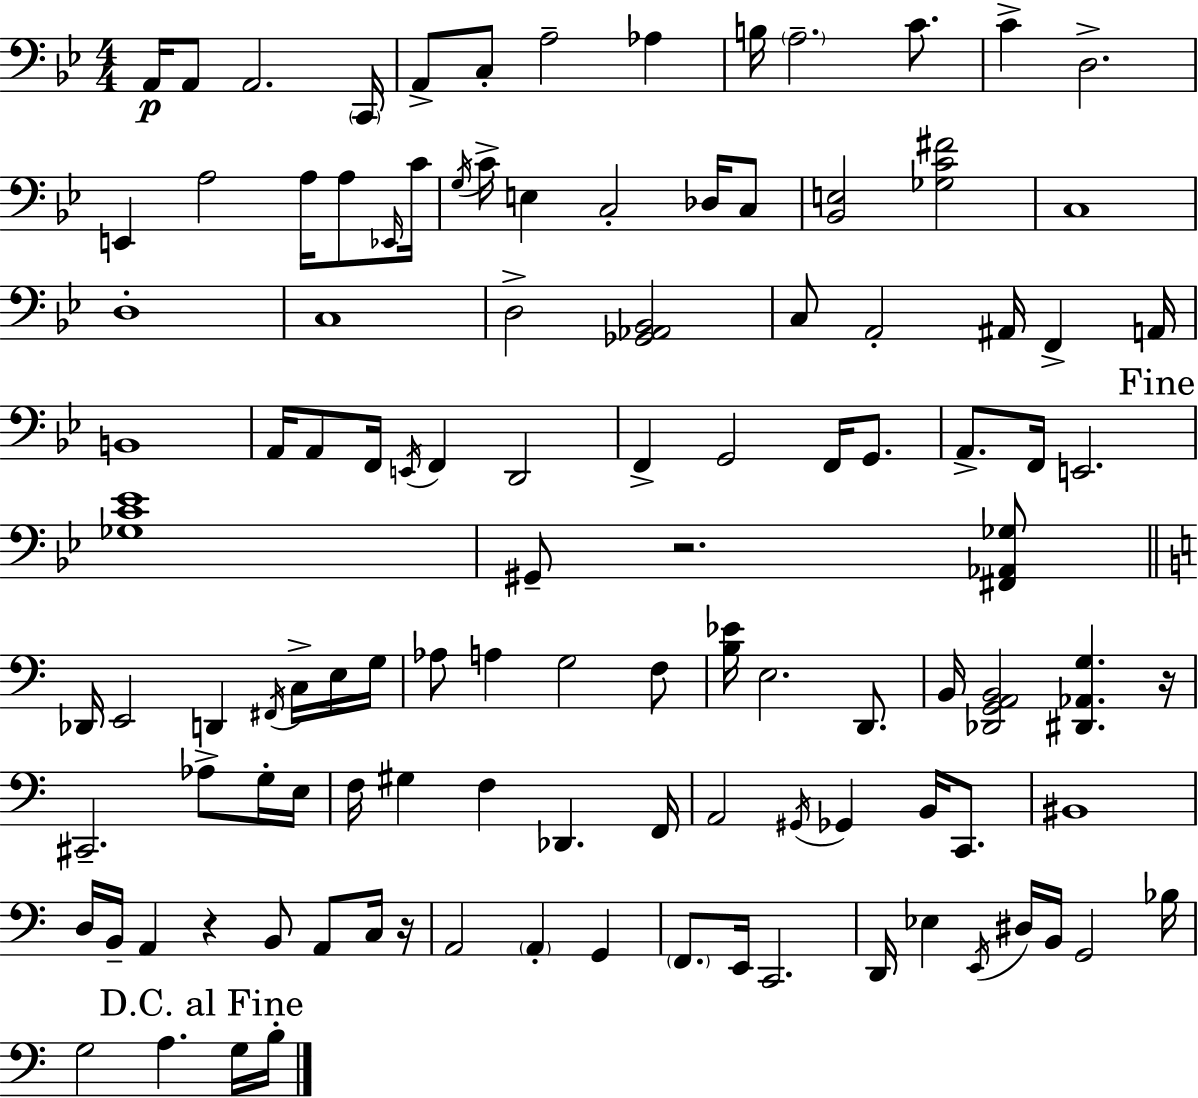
A2/s A2/e A2/h. C2/s A2/e C3/e A3/h Ab3/q B3/s A3/h. C4/e. C4/q D3/h. E2/q A3/h A3/s A3/e {Eb2/s} C4/s {G3/s} C4/s E3/q C3/h Db3/s C3/e [Bb2,E3]/h [Gb3,C4,F#4]/h C3/w D3/w C3/w D3/h [Gb2,Ab2,Bb2]/h C3/e A2/h A#2/s F2/q A2/s B2/w A2/s A2/e F2/s {E2/s} F2/q D2/h F2/q G2/h F2/s G2/e. A2/e. F2/s E2/h. [Gb3,C4,Eb4]/w G#2/e R/h. [F#2,Ab2,Gb3]/e Db2/s E2/h D2/q {F#2/s} C3/s E3/s G3/s Ab3/e A3/q G3/h F3/e [B3,Eb4]/s E3/h. D2/e. B2/s [Db2,G2,A2,B2]/h [D#2,Ab2,G3]/q. R/s C#2/h. Ab3/e G3/s E3/s F3/s G#3/q F3/q Db2/q. F2/s A2/h {G#2/s} Gb2/q B2/s C2/e. B#2/w D3/s B2/s A2/q R/q B2/e A2/e C3/s R/s A2/h A2/q G2/q F2/e. E2/s C2/h. D2/s Eb3/q {E2/s} D#3/s B2/s G2/h Bb3/s G3/h A3/q. G3/s B3/s